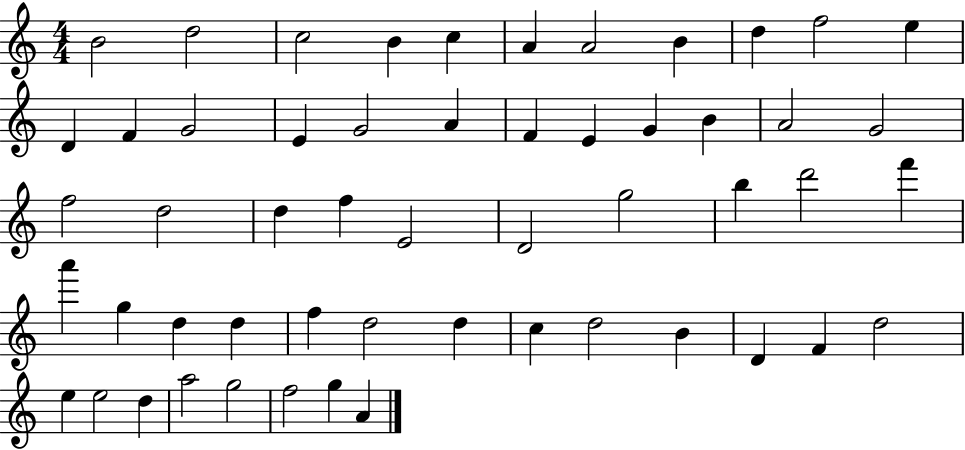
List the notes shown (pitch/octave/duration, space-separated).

B4/h D5/h C5/h B4/q C5/q A4/q A4/h B4/q D5/q F5/h E5/q D4/q F4/q G4/h E4/q G4/h A4/q F4/q E4/q G4/q B4/q A4/h G4/h F5/h D5/h D5/q F5/q E4/h D4/h G5/h B5/q D6/h F6/q A6/q G5/q D5/q D5/q F5/q D5/h D5/q C5/q D5/h B4/q D4/q F4/q D5/h E5/q E5/h D5/q A5/h G5/h F5/h G5/q A4/q